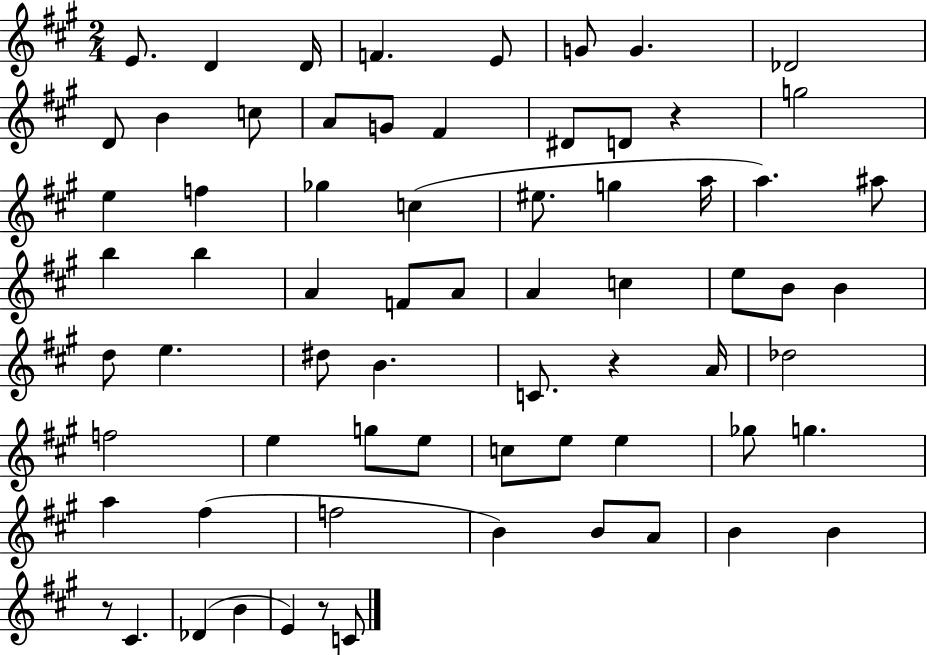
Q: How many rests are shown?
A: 4